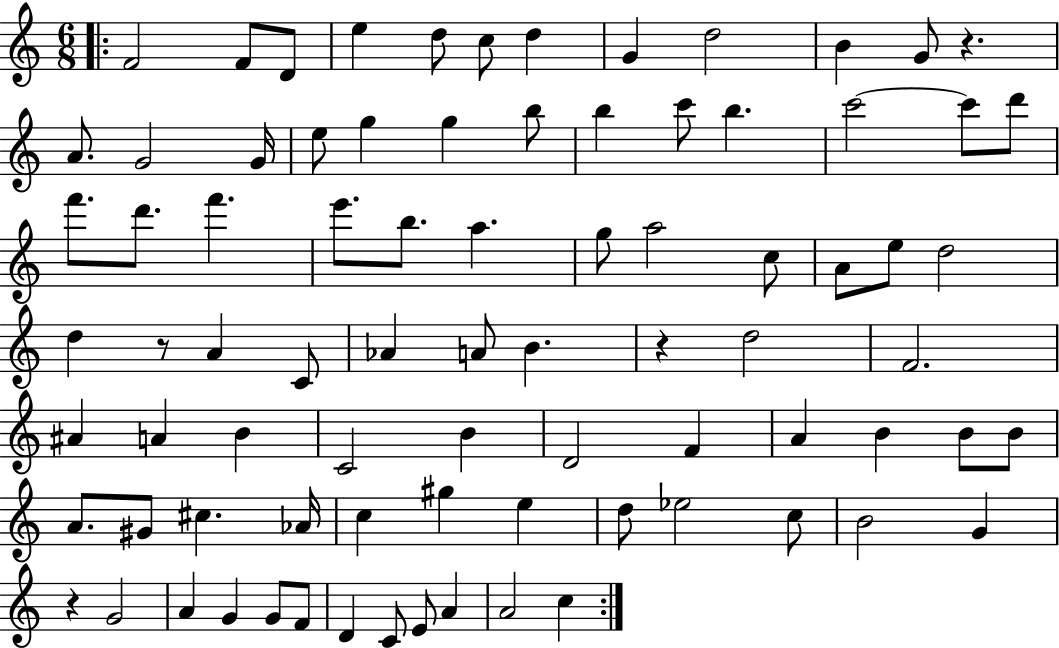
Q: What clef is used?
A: treble